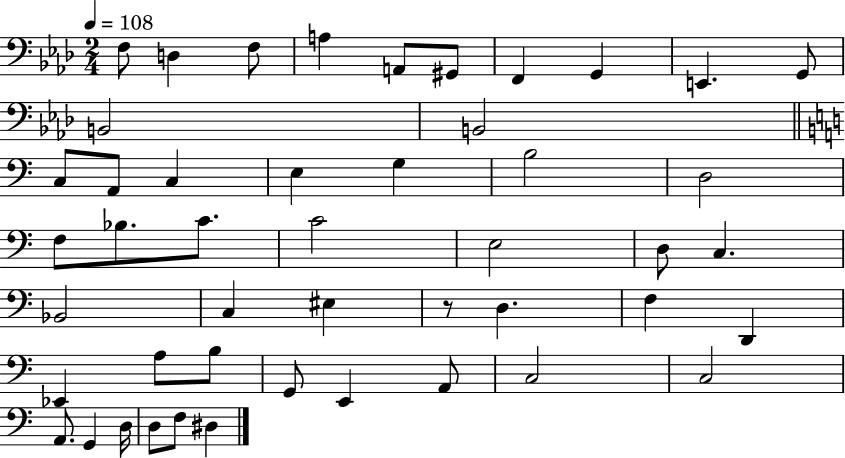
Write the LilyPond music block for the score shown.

{
  \clef bass
  \numericTimeSignature
  \time 2/4
  \key aes \major
  \tempo 4 = 108
  f8 d4 f8 | a4 a,8 gis,8 | f,4 g,4 | e,4. g,8 | \break b,2 | b,2 | \bar "||" \break \key c \major c8 a,8 c4 | e4 g4 | b2 | d2 | \break f8 bes8. c'8. | c'2 | e2 | d8 c4. | \break bes,2 | c4 eis4 | r8 d4. | f4 d,4 | \break ees,4 a8 b8 | g,8 e,4 a,8 | c2 | c2 | \break a,8. g,4 d16 | d8 f8 dis4 | \bar "|."
}